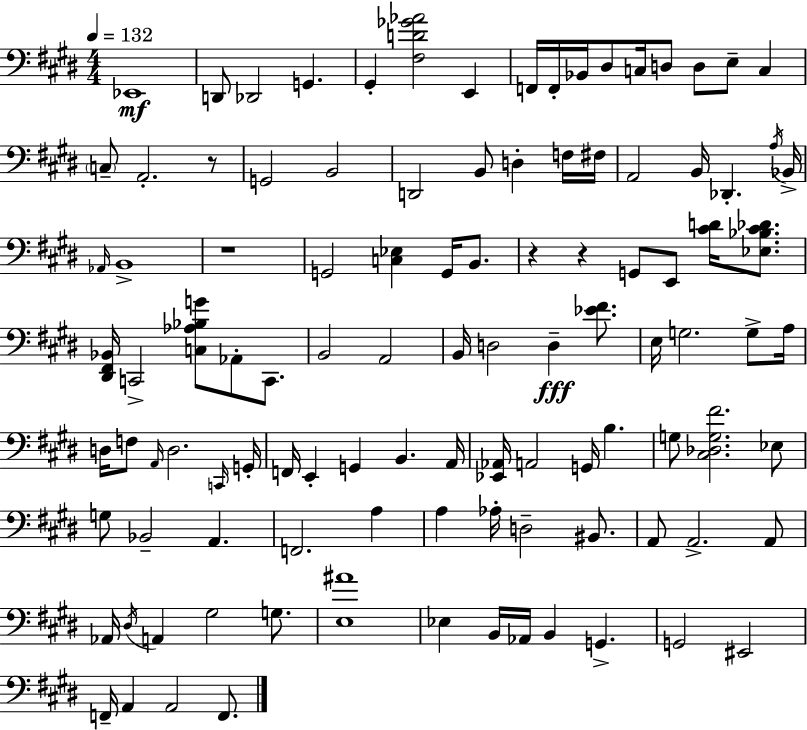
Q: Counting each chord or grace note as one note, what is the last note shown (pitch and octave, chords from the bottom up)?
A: F2